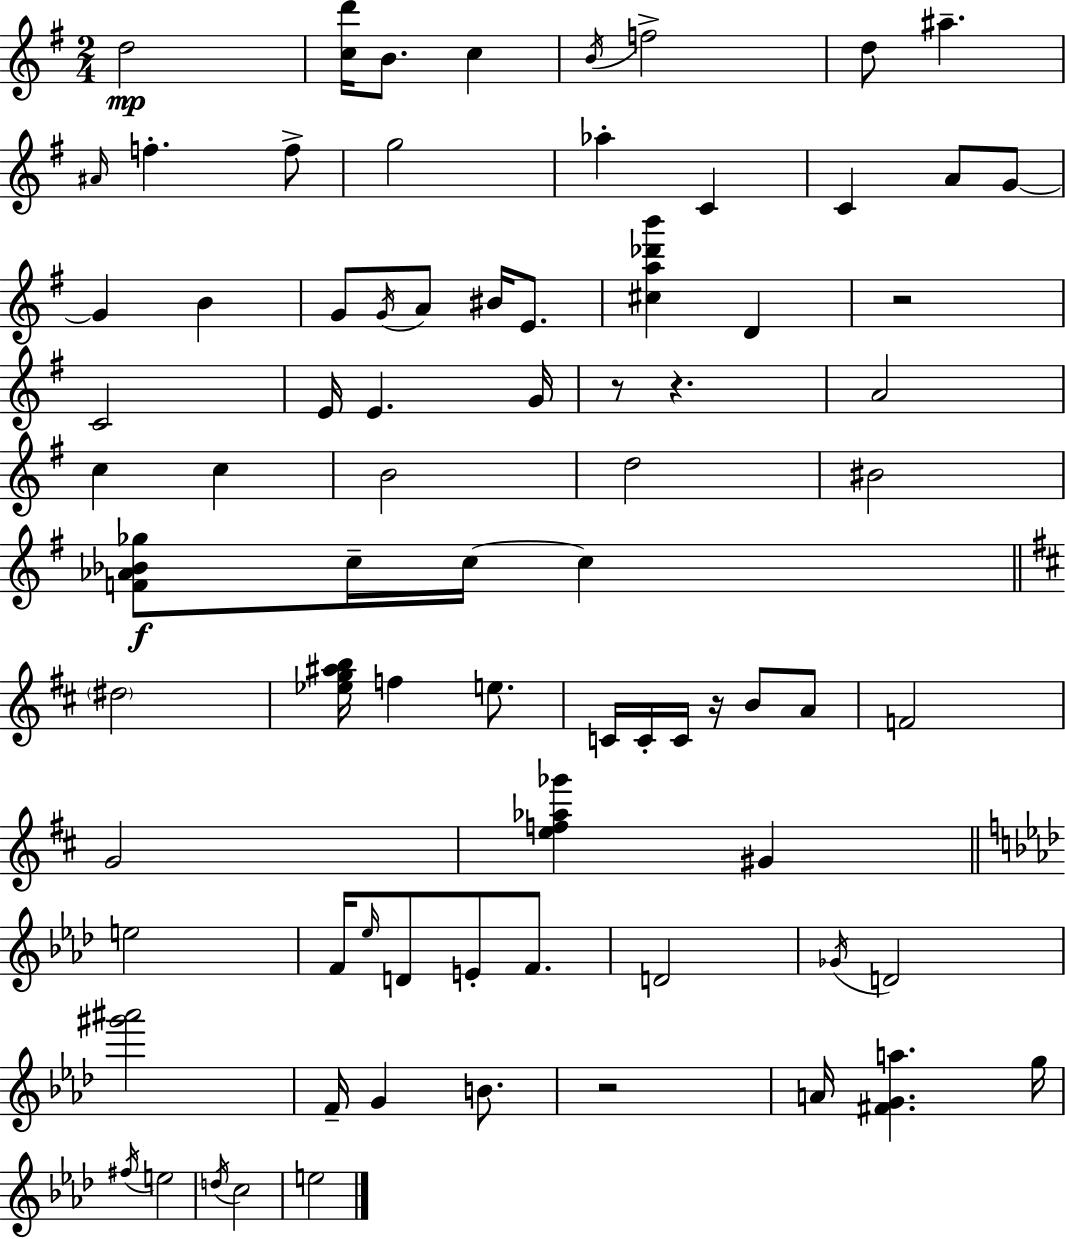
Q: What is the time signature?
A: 2/4